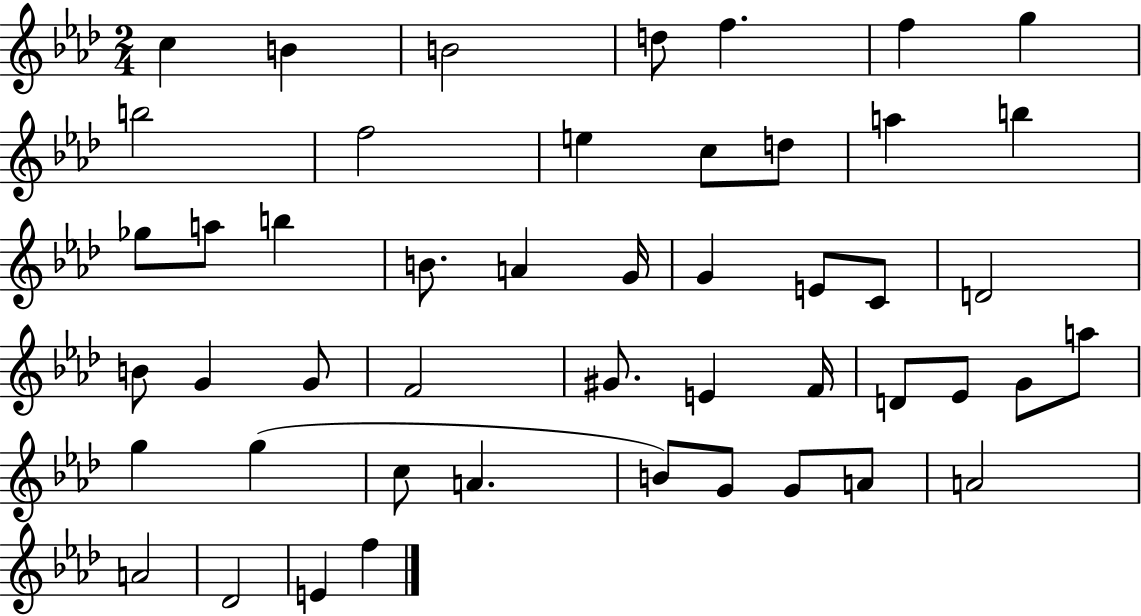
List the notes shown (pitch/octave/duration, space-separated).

C5/q B4/q B4/h D5/e F5/q. F5/q G5/q B5/h F5/h E5/q C5/e D5/e A5/q B5/q Gb5/e A5/e B5/q B4/e. A4/q G4/s G4/q E4/e C4/e D4/h B4/e G4/q G4/e F4/h G#4/e. E4/q F4/s D4/e Eb4/e G4/e A5/e G5/q G5/q C5/e A4/q. B4/e G4/e G4/e A4/e A4/h A4/h Db4/h E4/q F5/q